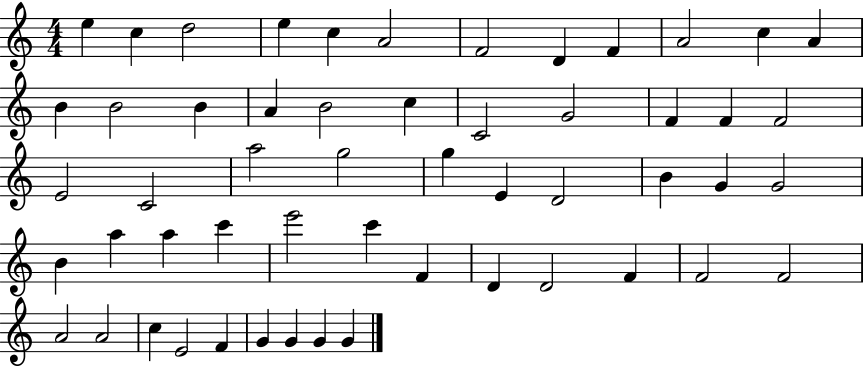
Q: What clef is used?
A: treble